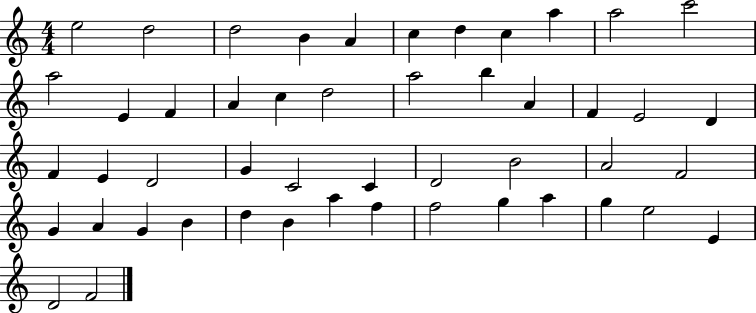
{
  \clef treble
  \numericTimeSignature
  \time 4/4
  \key c \major
  e''2 d''2 | d''2 b'4 a'4 | c''4 d''4 c''4 a''4 | a''2 c'''2 | \break a''2 e'4 f'4 | a'4 c''4 d''2 | a''2 b''4 a'4 | f'4 e'2 d'4 | \break f'4 e'4 d'2 | g'4 c'2 c'4 | d'2 b'2 | a'2 f'2 | \break g'4 a'4 g'4 b'4 | d''4 b'4 a''4 f''4 | f''2 g''4 a''4 | g''4 e''2 e'4 | \break d'2 f'2 | \bar "|."
}